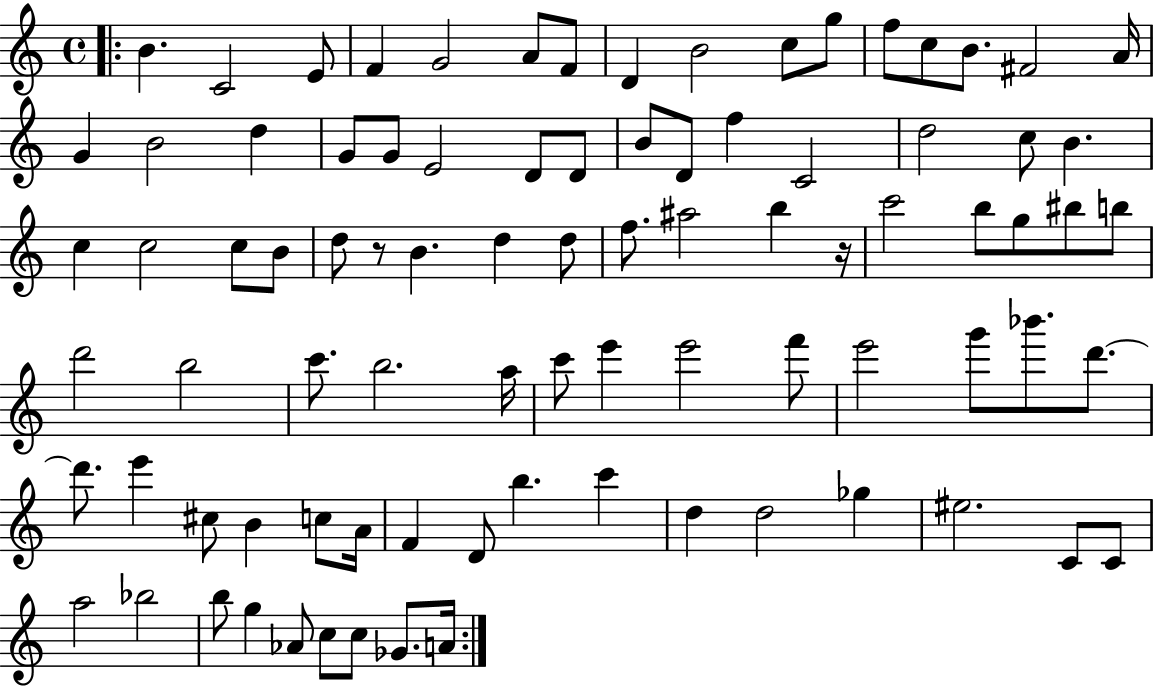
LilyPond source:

{
  \clef treble
  \time 4/4
  \defaultTimeSignature
  \key c \major
  \repeat volta 2 { \bar ".|:" b'4. c'2 e'8 | f'4 g'2 a'8 f'8 | d'4 b'2 c''8 g''8 | f''8 c''8 b'8. fis'2 a'16 | \break g'4 b'2 d''4 | g'8 g'8 e'2 d'8 d'8 | b'8 d'8 f''4 c'2 | d''2 c''8 b'4. | \break c''4 c''2 c''8 b'8 | d''8 r8 b'4. d''4 d''8 | f''8. ais''2 b''4 r16 | c'''2 b''8 g''8 bis''8 b''8 | \break d'''2 b''2 | c'''8. b''2. a''16 | c'''8 e'''4 e'''2 f'''8 | e'''2 g'''8 bes'''8. d'''8.~ | \break d'''8. e'''4 cis''8 b'4 c''8 a'16 | f'4 d'8 b''4. c'''4 | d''4 d''2 ges''4 | eis''2. c'8 c'8 | \break a''2 bes''2 | b''8 g''4 aes'8 c''8 c''8 ges'8. a'16 | }
}